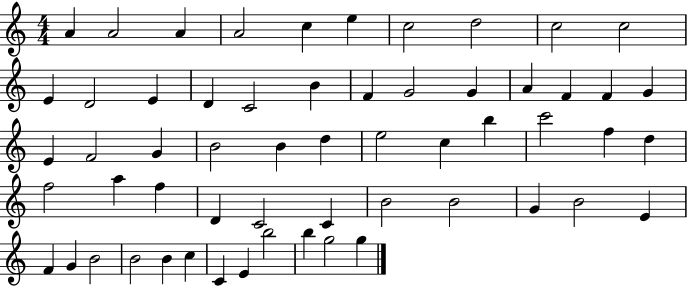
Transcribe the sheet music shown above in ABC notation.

X:1
T:
M:4/4
L:1/8
K:C
A2 A4 A2 | A4 c2 e2 | c4 d4 | c4 c4 |
E2 D4 E2 | D2 C4 B2 | F2 G4 G2 | A2 F2 F2 G2 |
E2 F4 G2 | B4 B2 d2 | e4 c2 b2 | c'4 f2 d2 |
f4 a2 f2 | D2 C4 C2 | B4 B4 | G2 B4 E2 |
F2 G2 B4 | B4 B2 c2 | C2 E2 b4 | b2 g4 g2 |]